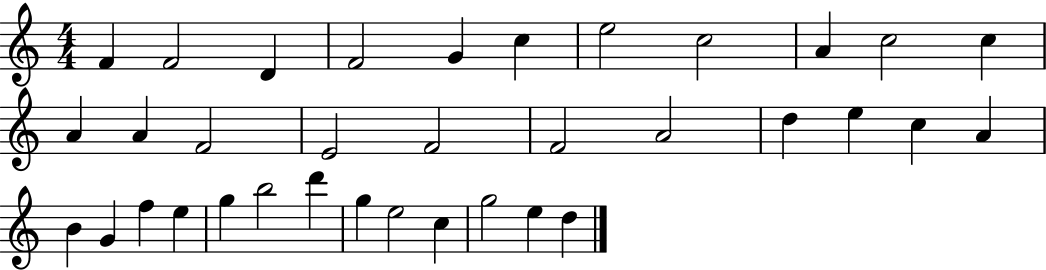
F4/q F4/h D4/q F4/h G4/q C5/q E5/h C5/h A4/q C5/h C5/q A4/q A4/q F4/h E4/h F4/h F4/h A4/h D5/q E5/q C5/q A4/q B4/q G4/q F5/q E5/q G5/q B5/h D6/q G5/q E5/h C5/q G5/h E5/q D5/q